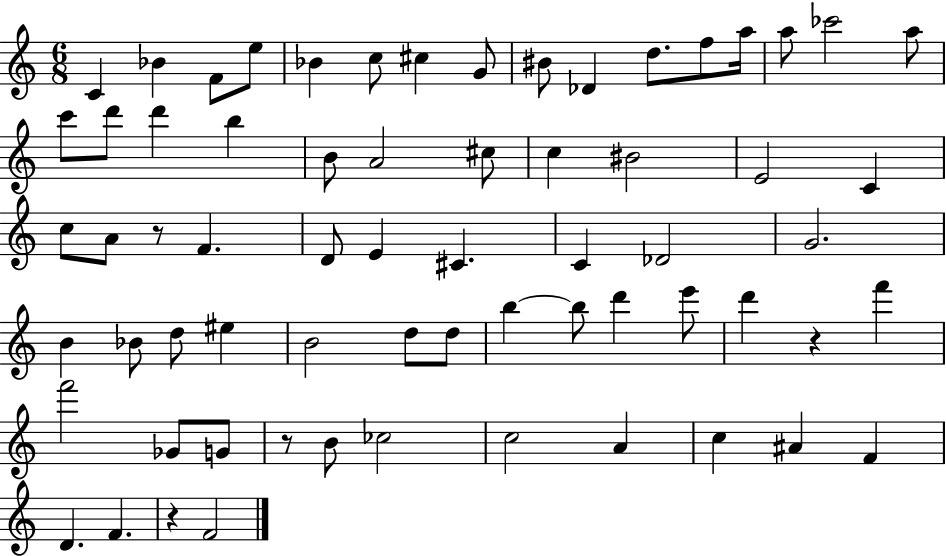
X:1
T:
M:6/8
L:1/8
K:C
C2 _B2 F e | _B2 c ^c2 G | ^B _D2 =d3/2 f a/2 | a _c'4 a |
c' d' d'2 b2 | B A4 ^c | c2 ^B4 | E4 C2 |
c A z F3 | D E2 ^C3 | C2 _D4 | G6 |
B2 _B d ^e2 | B4 d d | b2- b d'2 e' | d'2 z2 f'2 |
f'4 _G =G | z B _c4 | c4 A2 | c2 ^A2 F2 |
D3 F3 | z2 F4 |]